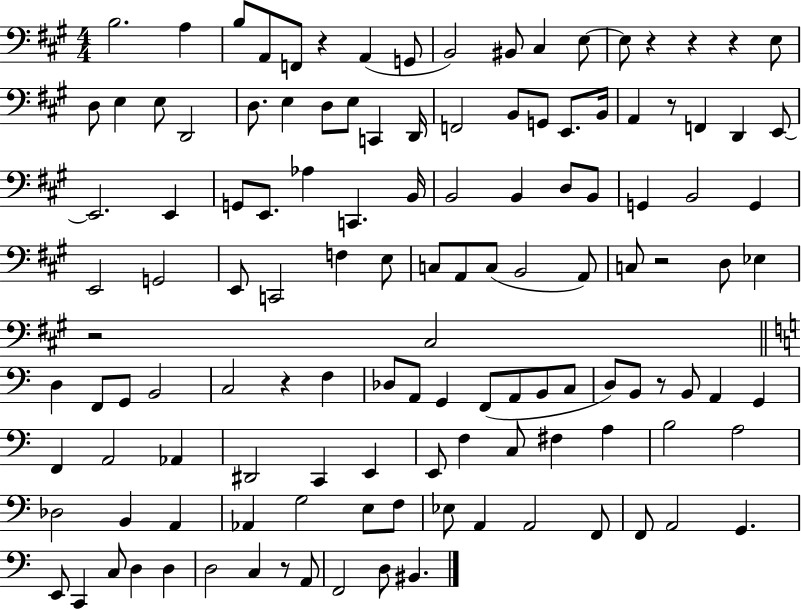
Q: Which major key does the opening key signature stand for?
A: A major